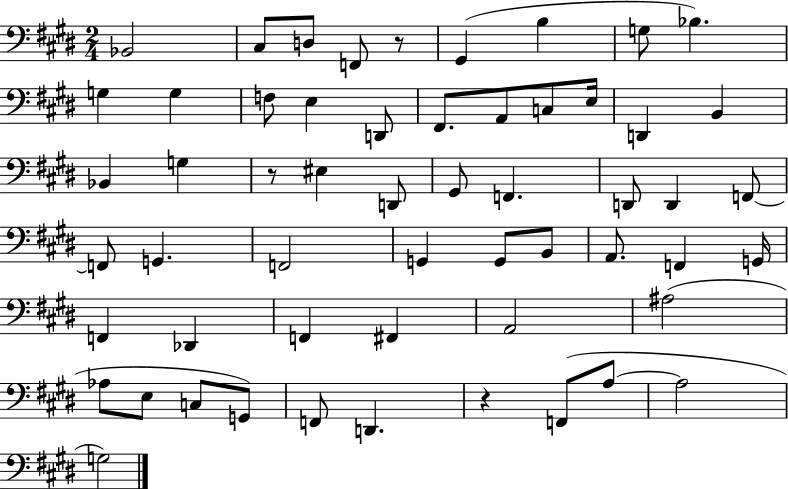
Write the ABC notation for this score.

X:1
T:
M:2/4
L:1/8
K:E clef=bass
_B,,4 | C, =D, =F,, z | (G,,2 B,2 | =G, _B,3) |
=G,2 =G,2 | =F, E,2 =D,, | F,,3/2 A,, =C, E,/2 | =D,,2 B,,2 |
_B,,2 =G,2 | z ^E,2 =D,, | G,, =F,,3 | =D,, =D,,2 =F,,- |
=F,, =G,,3 | =F,,4 | =G,,2 =G,, B,, | A,,3/2 =F,,2 =G,,/2 |
=F,,2 _D,,2 | =F,,2 ^F,,2 | A,,4 | (^A,4 |
_A, E, =C, =G,,) | =F,, =D,,3 | z2 (=F,, A,- | A,4 |
=G,4) |]